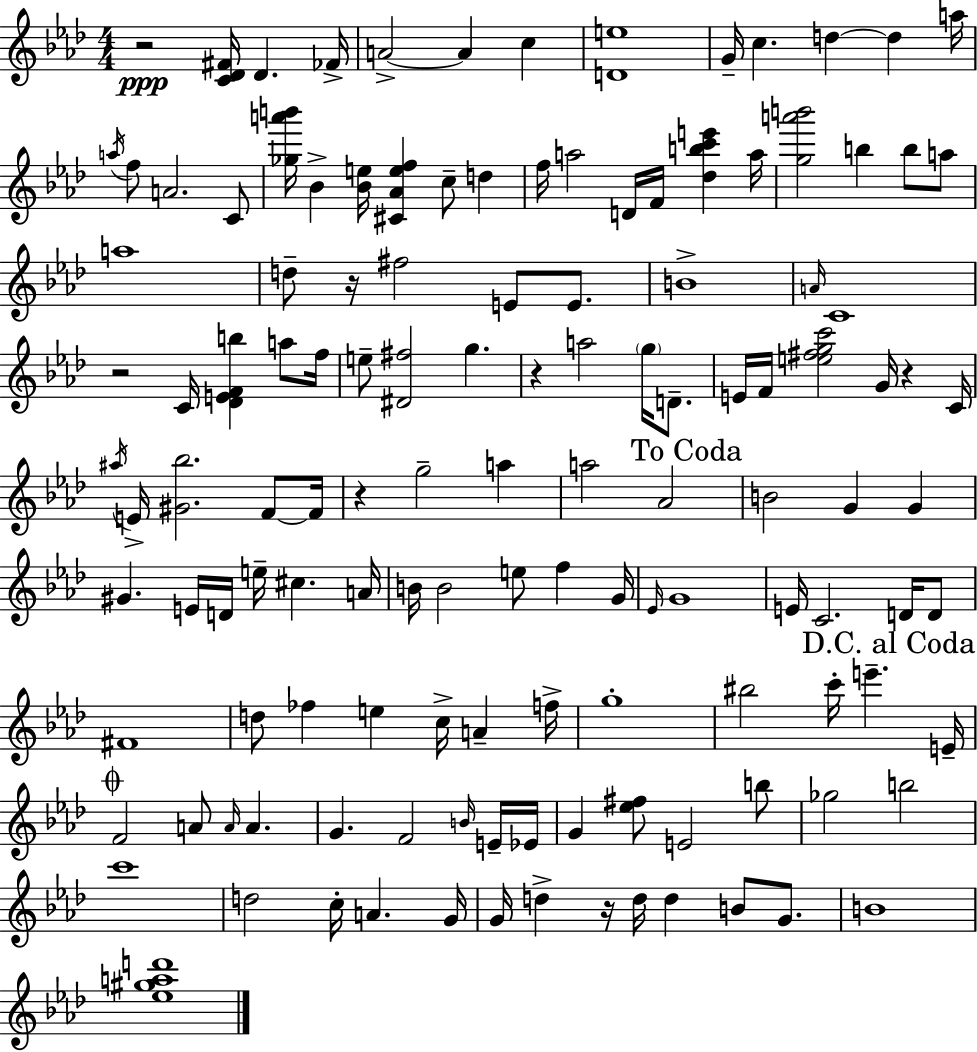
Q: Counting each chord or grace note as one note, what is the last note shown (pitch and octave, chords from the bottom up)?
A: [Eb5,G#5,A5,D6]